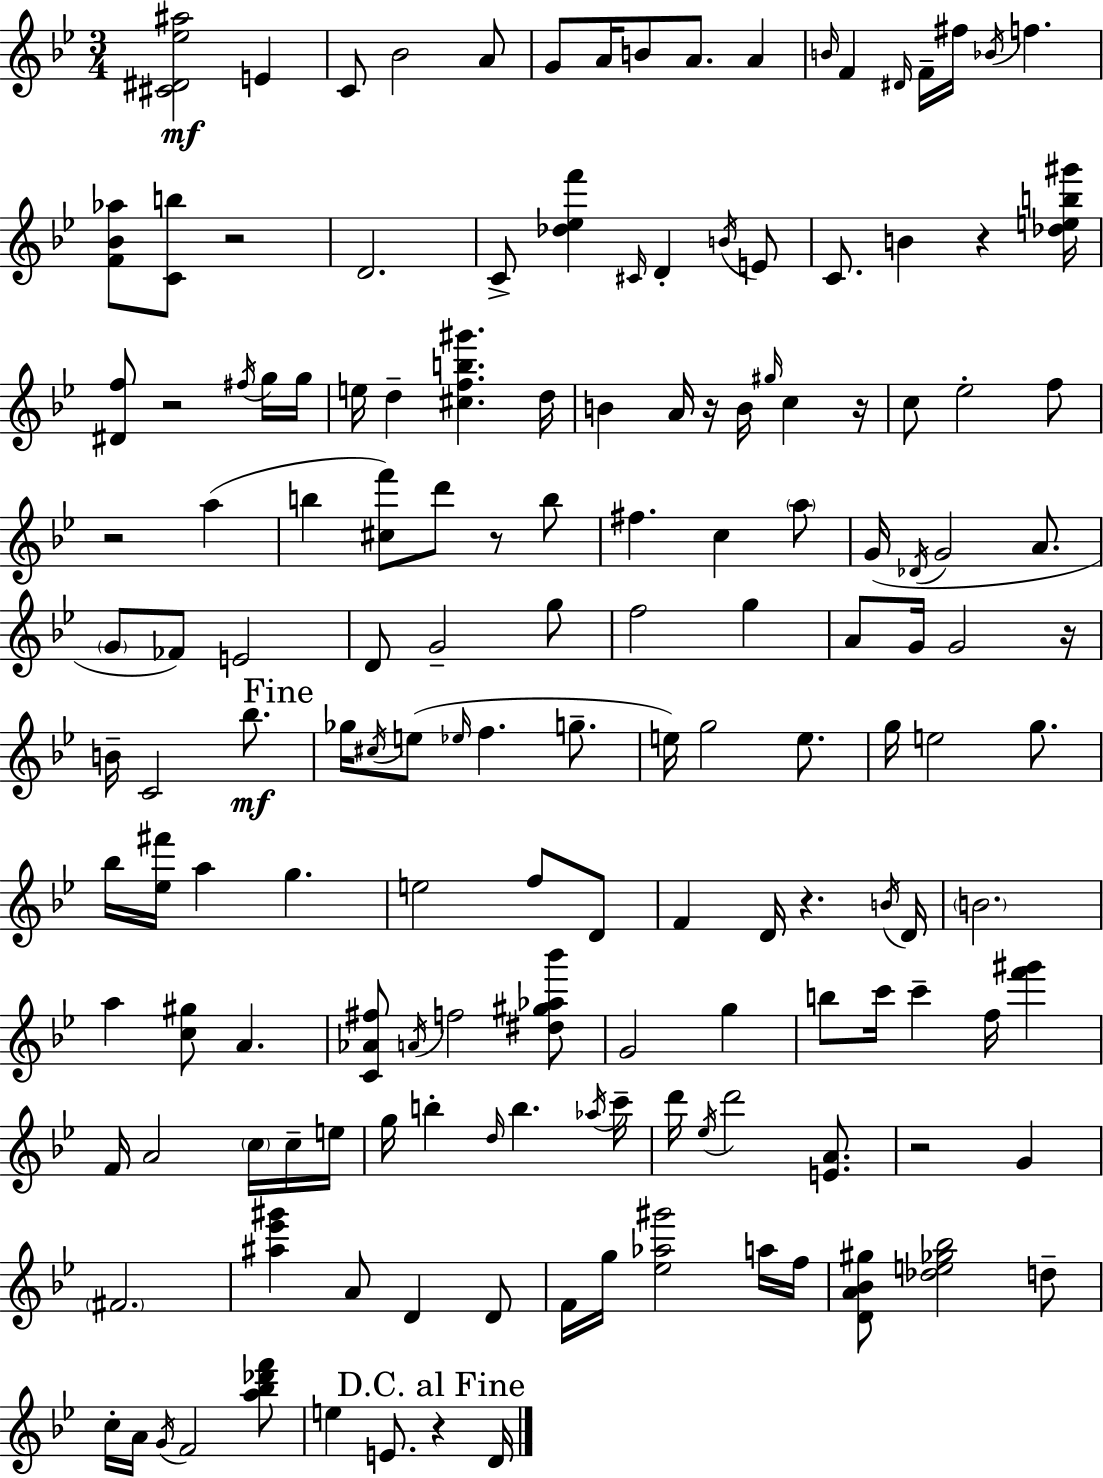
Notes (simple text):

[C#4,D#4,Eb5,A#5]/h E4/q C4/e Bb4/h A4/e G4/e A4/s B4/e A4/e. A4/q {B4/s} F4/q {D#4/s} F4/s F#5/s {Bb4/s} F5/q. [F4,Bb4,Ab5]/e [C4,B5]/e R/h D4/h. C4/e [Db5,Eb5,F6]/q {C#4/s} D4/q {B4/s} E4/e C4/e. B4/q R/q [Db5,E5,B5,G#6]/s [D#4,F5]/e R/h {F#5/s} G5/s G5/s E5/s D5/q [C#5,F5,B5,G#6]/q. D5/s B4/q A4/s R/s B4/s {G#5/s} C5/q R/s C5/e Eb5/h F5/e R/h A5/q B5/q [C#5,F6]/e D6/e R/e B5/e F#5/q. C5/q A5/e G4/s {Db4/s} G4/h A4/e. G4/e Fb4/e E4/h D4/e G4/h G5/e F5/h G5/q A4/e G4/s G4/h R/s B4/s C4/h Bb5/e. Gb5/s {C#5/s} E5/e {Eb5/s} F5/q. G5/e. E5/s G5/h E5/e. G5/s E5/h G5/e. Bb5/s [Eb5,F#6]/s A5/q G5/q. E5/h F5/e D4/e F4/q D4/s R/q. {B4/s} D4/s B4/h. A5/q [C5,G#5]/e A4/q. [C4,Ab4,F#5]/e {A4/s} F5/h [D#5,G#5,Ab5,Bb6]/e G4/h G5/q B5/e C6/s C6/q F5/s [F6,G#6]/q F4/s A4/h C5/s C5/s E5/s G5/s B5/q {D5/s} B5/q. {Ab5/s} C6/s D6/s {Eb5/s} D6/h [E4,A4]/e. R/h G4/q F#4/h. [A#5,Eb6,G#6]/q A4/e D4/q D4/e F4/s G5/s [Eb5,Ab5,G#6]/h A5/s F5/s [D4,A4,Bb4,G#5]/e [Db5,E5,Gb5,Bb5]/h D5/e C5/s A4/s {G4/s} F4/h [A5,Bb5,Db6,F6]/e E5/q E4/e. R/q D4/s